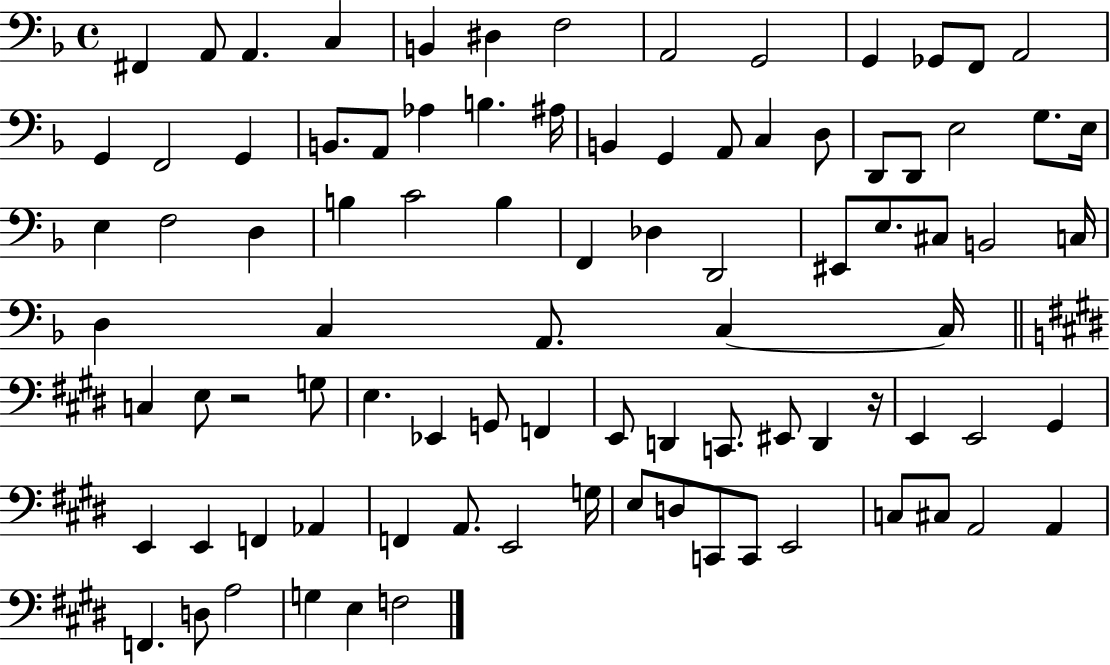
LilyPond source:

{
  \clef bass
  \time 4/4
  \defaultTimeSignature
  \key f \major
  fis,4 a,8 a,4. c4 | b,4 dis4 f2 | a,2 g,2 | g,4 ges,8 f,8 a,2 | \break g,4 f,2 g,4 | b,8. a,8 aes4 b4. ais16 | b,4 g,4 a,8 c4 d8 | d,8 d,8 e2 g8. e16 | \break e4 f2 d4 | b4 c'2 b4 | f,4 des4 d,2 | eis,8 e8. cis8 b,2 c16 | \break d4 c4 a,8. c4~ c16 | \bar "||" \break \key e \major c4 e8 r2 g8 | e4. ees,4 g,8 f,4 | e,8 d,4 c,8. eis,8 d,4 r16 | e,4 e,2 gis,4 | \break e,4 e,4 f,4 aes,4 | f,4 a,8. e,2 g16 | e8 d8 c,8 c,8 e,2 | c8 cis8 a,2 a,4 | \break f,4. d8 a2 | g4 e4 f2 | \bar "|."
}